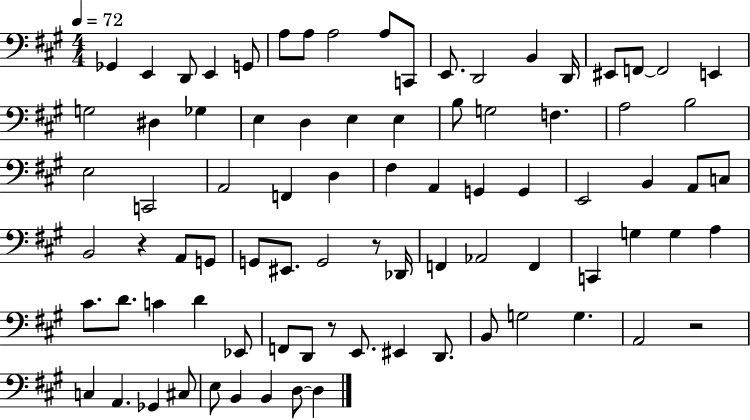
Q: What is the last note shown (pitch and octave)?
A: D3